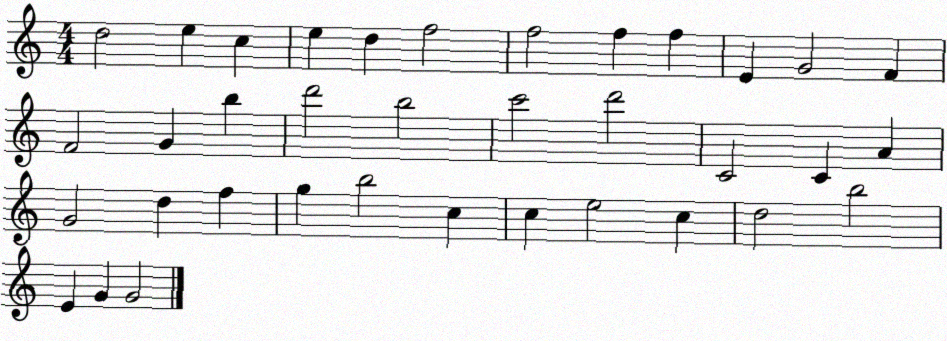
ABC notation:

X:1
T:
M:4/4
L:1/8
K:C
d4 e2 c2 | e2 d2 f4 | f4 f2 f2 | E2 G4 F2 |
F4 G2 b2 | d'4 b4 | c'4 d'4 | C4 C2 A2 |
G4 d2 f2 | g2 b4 c2 | c2 e4 c2 | d4 b4 |
E2 G2 G4 |]